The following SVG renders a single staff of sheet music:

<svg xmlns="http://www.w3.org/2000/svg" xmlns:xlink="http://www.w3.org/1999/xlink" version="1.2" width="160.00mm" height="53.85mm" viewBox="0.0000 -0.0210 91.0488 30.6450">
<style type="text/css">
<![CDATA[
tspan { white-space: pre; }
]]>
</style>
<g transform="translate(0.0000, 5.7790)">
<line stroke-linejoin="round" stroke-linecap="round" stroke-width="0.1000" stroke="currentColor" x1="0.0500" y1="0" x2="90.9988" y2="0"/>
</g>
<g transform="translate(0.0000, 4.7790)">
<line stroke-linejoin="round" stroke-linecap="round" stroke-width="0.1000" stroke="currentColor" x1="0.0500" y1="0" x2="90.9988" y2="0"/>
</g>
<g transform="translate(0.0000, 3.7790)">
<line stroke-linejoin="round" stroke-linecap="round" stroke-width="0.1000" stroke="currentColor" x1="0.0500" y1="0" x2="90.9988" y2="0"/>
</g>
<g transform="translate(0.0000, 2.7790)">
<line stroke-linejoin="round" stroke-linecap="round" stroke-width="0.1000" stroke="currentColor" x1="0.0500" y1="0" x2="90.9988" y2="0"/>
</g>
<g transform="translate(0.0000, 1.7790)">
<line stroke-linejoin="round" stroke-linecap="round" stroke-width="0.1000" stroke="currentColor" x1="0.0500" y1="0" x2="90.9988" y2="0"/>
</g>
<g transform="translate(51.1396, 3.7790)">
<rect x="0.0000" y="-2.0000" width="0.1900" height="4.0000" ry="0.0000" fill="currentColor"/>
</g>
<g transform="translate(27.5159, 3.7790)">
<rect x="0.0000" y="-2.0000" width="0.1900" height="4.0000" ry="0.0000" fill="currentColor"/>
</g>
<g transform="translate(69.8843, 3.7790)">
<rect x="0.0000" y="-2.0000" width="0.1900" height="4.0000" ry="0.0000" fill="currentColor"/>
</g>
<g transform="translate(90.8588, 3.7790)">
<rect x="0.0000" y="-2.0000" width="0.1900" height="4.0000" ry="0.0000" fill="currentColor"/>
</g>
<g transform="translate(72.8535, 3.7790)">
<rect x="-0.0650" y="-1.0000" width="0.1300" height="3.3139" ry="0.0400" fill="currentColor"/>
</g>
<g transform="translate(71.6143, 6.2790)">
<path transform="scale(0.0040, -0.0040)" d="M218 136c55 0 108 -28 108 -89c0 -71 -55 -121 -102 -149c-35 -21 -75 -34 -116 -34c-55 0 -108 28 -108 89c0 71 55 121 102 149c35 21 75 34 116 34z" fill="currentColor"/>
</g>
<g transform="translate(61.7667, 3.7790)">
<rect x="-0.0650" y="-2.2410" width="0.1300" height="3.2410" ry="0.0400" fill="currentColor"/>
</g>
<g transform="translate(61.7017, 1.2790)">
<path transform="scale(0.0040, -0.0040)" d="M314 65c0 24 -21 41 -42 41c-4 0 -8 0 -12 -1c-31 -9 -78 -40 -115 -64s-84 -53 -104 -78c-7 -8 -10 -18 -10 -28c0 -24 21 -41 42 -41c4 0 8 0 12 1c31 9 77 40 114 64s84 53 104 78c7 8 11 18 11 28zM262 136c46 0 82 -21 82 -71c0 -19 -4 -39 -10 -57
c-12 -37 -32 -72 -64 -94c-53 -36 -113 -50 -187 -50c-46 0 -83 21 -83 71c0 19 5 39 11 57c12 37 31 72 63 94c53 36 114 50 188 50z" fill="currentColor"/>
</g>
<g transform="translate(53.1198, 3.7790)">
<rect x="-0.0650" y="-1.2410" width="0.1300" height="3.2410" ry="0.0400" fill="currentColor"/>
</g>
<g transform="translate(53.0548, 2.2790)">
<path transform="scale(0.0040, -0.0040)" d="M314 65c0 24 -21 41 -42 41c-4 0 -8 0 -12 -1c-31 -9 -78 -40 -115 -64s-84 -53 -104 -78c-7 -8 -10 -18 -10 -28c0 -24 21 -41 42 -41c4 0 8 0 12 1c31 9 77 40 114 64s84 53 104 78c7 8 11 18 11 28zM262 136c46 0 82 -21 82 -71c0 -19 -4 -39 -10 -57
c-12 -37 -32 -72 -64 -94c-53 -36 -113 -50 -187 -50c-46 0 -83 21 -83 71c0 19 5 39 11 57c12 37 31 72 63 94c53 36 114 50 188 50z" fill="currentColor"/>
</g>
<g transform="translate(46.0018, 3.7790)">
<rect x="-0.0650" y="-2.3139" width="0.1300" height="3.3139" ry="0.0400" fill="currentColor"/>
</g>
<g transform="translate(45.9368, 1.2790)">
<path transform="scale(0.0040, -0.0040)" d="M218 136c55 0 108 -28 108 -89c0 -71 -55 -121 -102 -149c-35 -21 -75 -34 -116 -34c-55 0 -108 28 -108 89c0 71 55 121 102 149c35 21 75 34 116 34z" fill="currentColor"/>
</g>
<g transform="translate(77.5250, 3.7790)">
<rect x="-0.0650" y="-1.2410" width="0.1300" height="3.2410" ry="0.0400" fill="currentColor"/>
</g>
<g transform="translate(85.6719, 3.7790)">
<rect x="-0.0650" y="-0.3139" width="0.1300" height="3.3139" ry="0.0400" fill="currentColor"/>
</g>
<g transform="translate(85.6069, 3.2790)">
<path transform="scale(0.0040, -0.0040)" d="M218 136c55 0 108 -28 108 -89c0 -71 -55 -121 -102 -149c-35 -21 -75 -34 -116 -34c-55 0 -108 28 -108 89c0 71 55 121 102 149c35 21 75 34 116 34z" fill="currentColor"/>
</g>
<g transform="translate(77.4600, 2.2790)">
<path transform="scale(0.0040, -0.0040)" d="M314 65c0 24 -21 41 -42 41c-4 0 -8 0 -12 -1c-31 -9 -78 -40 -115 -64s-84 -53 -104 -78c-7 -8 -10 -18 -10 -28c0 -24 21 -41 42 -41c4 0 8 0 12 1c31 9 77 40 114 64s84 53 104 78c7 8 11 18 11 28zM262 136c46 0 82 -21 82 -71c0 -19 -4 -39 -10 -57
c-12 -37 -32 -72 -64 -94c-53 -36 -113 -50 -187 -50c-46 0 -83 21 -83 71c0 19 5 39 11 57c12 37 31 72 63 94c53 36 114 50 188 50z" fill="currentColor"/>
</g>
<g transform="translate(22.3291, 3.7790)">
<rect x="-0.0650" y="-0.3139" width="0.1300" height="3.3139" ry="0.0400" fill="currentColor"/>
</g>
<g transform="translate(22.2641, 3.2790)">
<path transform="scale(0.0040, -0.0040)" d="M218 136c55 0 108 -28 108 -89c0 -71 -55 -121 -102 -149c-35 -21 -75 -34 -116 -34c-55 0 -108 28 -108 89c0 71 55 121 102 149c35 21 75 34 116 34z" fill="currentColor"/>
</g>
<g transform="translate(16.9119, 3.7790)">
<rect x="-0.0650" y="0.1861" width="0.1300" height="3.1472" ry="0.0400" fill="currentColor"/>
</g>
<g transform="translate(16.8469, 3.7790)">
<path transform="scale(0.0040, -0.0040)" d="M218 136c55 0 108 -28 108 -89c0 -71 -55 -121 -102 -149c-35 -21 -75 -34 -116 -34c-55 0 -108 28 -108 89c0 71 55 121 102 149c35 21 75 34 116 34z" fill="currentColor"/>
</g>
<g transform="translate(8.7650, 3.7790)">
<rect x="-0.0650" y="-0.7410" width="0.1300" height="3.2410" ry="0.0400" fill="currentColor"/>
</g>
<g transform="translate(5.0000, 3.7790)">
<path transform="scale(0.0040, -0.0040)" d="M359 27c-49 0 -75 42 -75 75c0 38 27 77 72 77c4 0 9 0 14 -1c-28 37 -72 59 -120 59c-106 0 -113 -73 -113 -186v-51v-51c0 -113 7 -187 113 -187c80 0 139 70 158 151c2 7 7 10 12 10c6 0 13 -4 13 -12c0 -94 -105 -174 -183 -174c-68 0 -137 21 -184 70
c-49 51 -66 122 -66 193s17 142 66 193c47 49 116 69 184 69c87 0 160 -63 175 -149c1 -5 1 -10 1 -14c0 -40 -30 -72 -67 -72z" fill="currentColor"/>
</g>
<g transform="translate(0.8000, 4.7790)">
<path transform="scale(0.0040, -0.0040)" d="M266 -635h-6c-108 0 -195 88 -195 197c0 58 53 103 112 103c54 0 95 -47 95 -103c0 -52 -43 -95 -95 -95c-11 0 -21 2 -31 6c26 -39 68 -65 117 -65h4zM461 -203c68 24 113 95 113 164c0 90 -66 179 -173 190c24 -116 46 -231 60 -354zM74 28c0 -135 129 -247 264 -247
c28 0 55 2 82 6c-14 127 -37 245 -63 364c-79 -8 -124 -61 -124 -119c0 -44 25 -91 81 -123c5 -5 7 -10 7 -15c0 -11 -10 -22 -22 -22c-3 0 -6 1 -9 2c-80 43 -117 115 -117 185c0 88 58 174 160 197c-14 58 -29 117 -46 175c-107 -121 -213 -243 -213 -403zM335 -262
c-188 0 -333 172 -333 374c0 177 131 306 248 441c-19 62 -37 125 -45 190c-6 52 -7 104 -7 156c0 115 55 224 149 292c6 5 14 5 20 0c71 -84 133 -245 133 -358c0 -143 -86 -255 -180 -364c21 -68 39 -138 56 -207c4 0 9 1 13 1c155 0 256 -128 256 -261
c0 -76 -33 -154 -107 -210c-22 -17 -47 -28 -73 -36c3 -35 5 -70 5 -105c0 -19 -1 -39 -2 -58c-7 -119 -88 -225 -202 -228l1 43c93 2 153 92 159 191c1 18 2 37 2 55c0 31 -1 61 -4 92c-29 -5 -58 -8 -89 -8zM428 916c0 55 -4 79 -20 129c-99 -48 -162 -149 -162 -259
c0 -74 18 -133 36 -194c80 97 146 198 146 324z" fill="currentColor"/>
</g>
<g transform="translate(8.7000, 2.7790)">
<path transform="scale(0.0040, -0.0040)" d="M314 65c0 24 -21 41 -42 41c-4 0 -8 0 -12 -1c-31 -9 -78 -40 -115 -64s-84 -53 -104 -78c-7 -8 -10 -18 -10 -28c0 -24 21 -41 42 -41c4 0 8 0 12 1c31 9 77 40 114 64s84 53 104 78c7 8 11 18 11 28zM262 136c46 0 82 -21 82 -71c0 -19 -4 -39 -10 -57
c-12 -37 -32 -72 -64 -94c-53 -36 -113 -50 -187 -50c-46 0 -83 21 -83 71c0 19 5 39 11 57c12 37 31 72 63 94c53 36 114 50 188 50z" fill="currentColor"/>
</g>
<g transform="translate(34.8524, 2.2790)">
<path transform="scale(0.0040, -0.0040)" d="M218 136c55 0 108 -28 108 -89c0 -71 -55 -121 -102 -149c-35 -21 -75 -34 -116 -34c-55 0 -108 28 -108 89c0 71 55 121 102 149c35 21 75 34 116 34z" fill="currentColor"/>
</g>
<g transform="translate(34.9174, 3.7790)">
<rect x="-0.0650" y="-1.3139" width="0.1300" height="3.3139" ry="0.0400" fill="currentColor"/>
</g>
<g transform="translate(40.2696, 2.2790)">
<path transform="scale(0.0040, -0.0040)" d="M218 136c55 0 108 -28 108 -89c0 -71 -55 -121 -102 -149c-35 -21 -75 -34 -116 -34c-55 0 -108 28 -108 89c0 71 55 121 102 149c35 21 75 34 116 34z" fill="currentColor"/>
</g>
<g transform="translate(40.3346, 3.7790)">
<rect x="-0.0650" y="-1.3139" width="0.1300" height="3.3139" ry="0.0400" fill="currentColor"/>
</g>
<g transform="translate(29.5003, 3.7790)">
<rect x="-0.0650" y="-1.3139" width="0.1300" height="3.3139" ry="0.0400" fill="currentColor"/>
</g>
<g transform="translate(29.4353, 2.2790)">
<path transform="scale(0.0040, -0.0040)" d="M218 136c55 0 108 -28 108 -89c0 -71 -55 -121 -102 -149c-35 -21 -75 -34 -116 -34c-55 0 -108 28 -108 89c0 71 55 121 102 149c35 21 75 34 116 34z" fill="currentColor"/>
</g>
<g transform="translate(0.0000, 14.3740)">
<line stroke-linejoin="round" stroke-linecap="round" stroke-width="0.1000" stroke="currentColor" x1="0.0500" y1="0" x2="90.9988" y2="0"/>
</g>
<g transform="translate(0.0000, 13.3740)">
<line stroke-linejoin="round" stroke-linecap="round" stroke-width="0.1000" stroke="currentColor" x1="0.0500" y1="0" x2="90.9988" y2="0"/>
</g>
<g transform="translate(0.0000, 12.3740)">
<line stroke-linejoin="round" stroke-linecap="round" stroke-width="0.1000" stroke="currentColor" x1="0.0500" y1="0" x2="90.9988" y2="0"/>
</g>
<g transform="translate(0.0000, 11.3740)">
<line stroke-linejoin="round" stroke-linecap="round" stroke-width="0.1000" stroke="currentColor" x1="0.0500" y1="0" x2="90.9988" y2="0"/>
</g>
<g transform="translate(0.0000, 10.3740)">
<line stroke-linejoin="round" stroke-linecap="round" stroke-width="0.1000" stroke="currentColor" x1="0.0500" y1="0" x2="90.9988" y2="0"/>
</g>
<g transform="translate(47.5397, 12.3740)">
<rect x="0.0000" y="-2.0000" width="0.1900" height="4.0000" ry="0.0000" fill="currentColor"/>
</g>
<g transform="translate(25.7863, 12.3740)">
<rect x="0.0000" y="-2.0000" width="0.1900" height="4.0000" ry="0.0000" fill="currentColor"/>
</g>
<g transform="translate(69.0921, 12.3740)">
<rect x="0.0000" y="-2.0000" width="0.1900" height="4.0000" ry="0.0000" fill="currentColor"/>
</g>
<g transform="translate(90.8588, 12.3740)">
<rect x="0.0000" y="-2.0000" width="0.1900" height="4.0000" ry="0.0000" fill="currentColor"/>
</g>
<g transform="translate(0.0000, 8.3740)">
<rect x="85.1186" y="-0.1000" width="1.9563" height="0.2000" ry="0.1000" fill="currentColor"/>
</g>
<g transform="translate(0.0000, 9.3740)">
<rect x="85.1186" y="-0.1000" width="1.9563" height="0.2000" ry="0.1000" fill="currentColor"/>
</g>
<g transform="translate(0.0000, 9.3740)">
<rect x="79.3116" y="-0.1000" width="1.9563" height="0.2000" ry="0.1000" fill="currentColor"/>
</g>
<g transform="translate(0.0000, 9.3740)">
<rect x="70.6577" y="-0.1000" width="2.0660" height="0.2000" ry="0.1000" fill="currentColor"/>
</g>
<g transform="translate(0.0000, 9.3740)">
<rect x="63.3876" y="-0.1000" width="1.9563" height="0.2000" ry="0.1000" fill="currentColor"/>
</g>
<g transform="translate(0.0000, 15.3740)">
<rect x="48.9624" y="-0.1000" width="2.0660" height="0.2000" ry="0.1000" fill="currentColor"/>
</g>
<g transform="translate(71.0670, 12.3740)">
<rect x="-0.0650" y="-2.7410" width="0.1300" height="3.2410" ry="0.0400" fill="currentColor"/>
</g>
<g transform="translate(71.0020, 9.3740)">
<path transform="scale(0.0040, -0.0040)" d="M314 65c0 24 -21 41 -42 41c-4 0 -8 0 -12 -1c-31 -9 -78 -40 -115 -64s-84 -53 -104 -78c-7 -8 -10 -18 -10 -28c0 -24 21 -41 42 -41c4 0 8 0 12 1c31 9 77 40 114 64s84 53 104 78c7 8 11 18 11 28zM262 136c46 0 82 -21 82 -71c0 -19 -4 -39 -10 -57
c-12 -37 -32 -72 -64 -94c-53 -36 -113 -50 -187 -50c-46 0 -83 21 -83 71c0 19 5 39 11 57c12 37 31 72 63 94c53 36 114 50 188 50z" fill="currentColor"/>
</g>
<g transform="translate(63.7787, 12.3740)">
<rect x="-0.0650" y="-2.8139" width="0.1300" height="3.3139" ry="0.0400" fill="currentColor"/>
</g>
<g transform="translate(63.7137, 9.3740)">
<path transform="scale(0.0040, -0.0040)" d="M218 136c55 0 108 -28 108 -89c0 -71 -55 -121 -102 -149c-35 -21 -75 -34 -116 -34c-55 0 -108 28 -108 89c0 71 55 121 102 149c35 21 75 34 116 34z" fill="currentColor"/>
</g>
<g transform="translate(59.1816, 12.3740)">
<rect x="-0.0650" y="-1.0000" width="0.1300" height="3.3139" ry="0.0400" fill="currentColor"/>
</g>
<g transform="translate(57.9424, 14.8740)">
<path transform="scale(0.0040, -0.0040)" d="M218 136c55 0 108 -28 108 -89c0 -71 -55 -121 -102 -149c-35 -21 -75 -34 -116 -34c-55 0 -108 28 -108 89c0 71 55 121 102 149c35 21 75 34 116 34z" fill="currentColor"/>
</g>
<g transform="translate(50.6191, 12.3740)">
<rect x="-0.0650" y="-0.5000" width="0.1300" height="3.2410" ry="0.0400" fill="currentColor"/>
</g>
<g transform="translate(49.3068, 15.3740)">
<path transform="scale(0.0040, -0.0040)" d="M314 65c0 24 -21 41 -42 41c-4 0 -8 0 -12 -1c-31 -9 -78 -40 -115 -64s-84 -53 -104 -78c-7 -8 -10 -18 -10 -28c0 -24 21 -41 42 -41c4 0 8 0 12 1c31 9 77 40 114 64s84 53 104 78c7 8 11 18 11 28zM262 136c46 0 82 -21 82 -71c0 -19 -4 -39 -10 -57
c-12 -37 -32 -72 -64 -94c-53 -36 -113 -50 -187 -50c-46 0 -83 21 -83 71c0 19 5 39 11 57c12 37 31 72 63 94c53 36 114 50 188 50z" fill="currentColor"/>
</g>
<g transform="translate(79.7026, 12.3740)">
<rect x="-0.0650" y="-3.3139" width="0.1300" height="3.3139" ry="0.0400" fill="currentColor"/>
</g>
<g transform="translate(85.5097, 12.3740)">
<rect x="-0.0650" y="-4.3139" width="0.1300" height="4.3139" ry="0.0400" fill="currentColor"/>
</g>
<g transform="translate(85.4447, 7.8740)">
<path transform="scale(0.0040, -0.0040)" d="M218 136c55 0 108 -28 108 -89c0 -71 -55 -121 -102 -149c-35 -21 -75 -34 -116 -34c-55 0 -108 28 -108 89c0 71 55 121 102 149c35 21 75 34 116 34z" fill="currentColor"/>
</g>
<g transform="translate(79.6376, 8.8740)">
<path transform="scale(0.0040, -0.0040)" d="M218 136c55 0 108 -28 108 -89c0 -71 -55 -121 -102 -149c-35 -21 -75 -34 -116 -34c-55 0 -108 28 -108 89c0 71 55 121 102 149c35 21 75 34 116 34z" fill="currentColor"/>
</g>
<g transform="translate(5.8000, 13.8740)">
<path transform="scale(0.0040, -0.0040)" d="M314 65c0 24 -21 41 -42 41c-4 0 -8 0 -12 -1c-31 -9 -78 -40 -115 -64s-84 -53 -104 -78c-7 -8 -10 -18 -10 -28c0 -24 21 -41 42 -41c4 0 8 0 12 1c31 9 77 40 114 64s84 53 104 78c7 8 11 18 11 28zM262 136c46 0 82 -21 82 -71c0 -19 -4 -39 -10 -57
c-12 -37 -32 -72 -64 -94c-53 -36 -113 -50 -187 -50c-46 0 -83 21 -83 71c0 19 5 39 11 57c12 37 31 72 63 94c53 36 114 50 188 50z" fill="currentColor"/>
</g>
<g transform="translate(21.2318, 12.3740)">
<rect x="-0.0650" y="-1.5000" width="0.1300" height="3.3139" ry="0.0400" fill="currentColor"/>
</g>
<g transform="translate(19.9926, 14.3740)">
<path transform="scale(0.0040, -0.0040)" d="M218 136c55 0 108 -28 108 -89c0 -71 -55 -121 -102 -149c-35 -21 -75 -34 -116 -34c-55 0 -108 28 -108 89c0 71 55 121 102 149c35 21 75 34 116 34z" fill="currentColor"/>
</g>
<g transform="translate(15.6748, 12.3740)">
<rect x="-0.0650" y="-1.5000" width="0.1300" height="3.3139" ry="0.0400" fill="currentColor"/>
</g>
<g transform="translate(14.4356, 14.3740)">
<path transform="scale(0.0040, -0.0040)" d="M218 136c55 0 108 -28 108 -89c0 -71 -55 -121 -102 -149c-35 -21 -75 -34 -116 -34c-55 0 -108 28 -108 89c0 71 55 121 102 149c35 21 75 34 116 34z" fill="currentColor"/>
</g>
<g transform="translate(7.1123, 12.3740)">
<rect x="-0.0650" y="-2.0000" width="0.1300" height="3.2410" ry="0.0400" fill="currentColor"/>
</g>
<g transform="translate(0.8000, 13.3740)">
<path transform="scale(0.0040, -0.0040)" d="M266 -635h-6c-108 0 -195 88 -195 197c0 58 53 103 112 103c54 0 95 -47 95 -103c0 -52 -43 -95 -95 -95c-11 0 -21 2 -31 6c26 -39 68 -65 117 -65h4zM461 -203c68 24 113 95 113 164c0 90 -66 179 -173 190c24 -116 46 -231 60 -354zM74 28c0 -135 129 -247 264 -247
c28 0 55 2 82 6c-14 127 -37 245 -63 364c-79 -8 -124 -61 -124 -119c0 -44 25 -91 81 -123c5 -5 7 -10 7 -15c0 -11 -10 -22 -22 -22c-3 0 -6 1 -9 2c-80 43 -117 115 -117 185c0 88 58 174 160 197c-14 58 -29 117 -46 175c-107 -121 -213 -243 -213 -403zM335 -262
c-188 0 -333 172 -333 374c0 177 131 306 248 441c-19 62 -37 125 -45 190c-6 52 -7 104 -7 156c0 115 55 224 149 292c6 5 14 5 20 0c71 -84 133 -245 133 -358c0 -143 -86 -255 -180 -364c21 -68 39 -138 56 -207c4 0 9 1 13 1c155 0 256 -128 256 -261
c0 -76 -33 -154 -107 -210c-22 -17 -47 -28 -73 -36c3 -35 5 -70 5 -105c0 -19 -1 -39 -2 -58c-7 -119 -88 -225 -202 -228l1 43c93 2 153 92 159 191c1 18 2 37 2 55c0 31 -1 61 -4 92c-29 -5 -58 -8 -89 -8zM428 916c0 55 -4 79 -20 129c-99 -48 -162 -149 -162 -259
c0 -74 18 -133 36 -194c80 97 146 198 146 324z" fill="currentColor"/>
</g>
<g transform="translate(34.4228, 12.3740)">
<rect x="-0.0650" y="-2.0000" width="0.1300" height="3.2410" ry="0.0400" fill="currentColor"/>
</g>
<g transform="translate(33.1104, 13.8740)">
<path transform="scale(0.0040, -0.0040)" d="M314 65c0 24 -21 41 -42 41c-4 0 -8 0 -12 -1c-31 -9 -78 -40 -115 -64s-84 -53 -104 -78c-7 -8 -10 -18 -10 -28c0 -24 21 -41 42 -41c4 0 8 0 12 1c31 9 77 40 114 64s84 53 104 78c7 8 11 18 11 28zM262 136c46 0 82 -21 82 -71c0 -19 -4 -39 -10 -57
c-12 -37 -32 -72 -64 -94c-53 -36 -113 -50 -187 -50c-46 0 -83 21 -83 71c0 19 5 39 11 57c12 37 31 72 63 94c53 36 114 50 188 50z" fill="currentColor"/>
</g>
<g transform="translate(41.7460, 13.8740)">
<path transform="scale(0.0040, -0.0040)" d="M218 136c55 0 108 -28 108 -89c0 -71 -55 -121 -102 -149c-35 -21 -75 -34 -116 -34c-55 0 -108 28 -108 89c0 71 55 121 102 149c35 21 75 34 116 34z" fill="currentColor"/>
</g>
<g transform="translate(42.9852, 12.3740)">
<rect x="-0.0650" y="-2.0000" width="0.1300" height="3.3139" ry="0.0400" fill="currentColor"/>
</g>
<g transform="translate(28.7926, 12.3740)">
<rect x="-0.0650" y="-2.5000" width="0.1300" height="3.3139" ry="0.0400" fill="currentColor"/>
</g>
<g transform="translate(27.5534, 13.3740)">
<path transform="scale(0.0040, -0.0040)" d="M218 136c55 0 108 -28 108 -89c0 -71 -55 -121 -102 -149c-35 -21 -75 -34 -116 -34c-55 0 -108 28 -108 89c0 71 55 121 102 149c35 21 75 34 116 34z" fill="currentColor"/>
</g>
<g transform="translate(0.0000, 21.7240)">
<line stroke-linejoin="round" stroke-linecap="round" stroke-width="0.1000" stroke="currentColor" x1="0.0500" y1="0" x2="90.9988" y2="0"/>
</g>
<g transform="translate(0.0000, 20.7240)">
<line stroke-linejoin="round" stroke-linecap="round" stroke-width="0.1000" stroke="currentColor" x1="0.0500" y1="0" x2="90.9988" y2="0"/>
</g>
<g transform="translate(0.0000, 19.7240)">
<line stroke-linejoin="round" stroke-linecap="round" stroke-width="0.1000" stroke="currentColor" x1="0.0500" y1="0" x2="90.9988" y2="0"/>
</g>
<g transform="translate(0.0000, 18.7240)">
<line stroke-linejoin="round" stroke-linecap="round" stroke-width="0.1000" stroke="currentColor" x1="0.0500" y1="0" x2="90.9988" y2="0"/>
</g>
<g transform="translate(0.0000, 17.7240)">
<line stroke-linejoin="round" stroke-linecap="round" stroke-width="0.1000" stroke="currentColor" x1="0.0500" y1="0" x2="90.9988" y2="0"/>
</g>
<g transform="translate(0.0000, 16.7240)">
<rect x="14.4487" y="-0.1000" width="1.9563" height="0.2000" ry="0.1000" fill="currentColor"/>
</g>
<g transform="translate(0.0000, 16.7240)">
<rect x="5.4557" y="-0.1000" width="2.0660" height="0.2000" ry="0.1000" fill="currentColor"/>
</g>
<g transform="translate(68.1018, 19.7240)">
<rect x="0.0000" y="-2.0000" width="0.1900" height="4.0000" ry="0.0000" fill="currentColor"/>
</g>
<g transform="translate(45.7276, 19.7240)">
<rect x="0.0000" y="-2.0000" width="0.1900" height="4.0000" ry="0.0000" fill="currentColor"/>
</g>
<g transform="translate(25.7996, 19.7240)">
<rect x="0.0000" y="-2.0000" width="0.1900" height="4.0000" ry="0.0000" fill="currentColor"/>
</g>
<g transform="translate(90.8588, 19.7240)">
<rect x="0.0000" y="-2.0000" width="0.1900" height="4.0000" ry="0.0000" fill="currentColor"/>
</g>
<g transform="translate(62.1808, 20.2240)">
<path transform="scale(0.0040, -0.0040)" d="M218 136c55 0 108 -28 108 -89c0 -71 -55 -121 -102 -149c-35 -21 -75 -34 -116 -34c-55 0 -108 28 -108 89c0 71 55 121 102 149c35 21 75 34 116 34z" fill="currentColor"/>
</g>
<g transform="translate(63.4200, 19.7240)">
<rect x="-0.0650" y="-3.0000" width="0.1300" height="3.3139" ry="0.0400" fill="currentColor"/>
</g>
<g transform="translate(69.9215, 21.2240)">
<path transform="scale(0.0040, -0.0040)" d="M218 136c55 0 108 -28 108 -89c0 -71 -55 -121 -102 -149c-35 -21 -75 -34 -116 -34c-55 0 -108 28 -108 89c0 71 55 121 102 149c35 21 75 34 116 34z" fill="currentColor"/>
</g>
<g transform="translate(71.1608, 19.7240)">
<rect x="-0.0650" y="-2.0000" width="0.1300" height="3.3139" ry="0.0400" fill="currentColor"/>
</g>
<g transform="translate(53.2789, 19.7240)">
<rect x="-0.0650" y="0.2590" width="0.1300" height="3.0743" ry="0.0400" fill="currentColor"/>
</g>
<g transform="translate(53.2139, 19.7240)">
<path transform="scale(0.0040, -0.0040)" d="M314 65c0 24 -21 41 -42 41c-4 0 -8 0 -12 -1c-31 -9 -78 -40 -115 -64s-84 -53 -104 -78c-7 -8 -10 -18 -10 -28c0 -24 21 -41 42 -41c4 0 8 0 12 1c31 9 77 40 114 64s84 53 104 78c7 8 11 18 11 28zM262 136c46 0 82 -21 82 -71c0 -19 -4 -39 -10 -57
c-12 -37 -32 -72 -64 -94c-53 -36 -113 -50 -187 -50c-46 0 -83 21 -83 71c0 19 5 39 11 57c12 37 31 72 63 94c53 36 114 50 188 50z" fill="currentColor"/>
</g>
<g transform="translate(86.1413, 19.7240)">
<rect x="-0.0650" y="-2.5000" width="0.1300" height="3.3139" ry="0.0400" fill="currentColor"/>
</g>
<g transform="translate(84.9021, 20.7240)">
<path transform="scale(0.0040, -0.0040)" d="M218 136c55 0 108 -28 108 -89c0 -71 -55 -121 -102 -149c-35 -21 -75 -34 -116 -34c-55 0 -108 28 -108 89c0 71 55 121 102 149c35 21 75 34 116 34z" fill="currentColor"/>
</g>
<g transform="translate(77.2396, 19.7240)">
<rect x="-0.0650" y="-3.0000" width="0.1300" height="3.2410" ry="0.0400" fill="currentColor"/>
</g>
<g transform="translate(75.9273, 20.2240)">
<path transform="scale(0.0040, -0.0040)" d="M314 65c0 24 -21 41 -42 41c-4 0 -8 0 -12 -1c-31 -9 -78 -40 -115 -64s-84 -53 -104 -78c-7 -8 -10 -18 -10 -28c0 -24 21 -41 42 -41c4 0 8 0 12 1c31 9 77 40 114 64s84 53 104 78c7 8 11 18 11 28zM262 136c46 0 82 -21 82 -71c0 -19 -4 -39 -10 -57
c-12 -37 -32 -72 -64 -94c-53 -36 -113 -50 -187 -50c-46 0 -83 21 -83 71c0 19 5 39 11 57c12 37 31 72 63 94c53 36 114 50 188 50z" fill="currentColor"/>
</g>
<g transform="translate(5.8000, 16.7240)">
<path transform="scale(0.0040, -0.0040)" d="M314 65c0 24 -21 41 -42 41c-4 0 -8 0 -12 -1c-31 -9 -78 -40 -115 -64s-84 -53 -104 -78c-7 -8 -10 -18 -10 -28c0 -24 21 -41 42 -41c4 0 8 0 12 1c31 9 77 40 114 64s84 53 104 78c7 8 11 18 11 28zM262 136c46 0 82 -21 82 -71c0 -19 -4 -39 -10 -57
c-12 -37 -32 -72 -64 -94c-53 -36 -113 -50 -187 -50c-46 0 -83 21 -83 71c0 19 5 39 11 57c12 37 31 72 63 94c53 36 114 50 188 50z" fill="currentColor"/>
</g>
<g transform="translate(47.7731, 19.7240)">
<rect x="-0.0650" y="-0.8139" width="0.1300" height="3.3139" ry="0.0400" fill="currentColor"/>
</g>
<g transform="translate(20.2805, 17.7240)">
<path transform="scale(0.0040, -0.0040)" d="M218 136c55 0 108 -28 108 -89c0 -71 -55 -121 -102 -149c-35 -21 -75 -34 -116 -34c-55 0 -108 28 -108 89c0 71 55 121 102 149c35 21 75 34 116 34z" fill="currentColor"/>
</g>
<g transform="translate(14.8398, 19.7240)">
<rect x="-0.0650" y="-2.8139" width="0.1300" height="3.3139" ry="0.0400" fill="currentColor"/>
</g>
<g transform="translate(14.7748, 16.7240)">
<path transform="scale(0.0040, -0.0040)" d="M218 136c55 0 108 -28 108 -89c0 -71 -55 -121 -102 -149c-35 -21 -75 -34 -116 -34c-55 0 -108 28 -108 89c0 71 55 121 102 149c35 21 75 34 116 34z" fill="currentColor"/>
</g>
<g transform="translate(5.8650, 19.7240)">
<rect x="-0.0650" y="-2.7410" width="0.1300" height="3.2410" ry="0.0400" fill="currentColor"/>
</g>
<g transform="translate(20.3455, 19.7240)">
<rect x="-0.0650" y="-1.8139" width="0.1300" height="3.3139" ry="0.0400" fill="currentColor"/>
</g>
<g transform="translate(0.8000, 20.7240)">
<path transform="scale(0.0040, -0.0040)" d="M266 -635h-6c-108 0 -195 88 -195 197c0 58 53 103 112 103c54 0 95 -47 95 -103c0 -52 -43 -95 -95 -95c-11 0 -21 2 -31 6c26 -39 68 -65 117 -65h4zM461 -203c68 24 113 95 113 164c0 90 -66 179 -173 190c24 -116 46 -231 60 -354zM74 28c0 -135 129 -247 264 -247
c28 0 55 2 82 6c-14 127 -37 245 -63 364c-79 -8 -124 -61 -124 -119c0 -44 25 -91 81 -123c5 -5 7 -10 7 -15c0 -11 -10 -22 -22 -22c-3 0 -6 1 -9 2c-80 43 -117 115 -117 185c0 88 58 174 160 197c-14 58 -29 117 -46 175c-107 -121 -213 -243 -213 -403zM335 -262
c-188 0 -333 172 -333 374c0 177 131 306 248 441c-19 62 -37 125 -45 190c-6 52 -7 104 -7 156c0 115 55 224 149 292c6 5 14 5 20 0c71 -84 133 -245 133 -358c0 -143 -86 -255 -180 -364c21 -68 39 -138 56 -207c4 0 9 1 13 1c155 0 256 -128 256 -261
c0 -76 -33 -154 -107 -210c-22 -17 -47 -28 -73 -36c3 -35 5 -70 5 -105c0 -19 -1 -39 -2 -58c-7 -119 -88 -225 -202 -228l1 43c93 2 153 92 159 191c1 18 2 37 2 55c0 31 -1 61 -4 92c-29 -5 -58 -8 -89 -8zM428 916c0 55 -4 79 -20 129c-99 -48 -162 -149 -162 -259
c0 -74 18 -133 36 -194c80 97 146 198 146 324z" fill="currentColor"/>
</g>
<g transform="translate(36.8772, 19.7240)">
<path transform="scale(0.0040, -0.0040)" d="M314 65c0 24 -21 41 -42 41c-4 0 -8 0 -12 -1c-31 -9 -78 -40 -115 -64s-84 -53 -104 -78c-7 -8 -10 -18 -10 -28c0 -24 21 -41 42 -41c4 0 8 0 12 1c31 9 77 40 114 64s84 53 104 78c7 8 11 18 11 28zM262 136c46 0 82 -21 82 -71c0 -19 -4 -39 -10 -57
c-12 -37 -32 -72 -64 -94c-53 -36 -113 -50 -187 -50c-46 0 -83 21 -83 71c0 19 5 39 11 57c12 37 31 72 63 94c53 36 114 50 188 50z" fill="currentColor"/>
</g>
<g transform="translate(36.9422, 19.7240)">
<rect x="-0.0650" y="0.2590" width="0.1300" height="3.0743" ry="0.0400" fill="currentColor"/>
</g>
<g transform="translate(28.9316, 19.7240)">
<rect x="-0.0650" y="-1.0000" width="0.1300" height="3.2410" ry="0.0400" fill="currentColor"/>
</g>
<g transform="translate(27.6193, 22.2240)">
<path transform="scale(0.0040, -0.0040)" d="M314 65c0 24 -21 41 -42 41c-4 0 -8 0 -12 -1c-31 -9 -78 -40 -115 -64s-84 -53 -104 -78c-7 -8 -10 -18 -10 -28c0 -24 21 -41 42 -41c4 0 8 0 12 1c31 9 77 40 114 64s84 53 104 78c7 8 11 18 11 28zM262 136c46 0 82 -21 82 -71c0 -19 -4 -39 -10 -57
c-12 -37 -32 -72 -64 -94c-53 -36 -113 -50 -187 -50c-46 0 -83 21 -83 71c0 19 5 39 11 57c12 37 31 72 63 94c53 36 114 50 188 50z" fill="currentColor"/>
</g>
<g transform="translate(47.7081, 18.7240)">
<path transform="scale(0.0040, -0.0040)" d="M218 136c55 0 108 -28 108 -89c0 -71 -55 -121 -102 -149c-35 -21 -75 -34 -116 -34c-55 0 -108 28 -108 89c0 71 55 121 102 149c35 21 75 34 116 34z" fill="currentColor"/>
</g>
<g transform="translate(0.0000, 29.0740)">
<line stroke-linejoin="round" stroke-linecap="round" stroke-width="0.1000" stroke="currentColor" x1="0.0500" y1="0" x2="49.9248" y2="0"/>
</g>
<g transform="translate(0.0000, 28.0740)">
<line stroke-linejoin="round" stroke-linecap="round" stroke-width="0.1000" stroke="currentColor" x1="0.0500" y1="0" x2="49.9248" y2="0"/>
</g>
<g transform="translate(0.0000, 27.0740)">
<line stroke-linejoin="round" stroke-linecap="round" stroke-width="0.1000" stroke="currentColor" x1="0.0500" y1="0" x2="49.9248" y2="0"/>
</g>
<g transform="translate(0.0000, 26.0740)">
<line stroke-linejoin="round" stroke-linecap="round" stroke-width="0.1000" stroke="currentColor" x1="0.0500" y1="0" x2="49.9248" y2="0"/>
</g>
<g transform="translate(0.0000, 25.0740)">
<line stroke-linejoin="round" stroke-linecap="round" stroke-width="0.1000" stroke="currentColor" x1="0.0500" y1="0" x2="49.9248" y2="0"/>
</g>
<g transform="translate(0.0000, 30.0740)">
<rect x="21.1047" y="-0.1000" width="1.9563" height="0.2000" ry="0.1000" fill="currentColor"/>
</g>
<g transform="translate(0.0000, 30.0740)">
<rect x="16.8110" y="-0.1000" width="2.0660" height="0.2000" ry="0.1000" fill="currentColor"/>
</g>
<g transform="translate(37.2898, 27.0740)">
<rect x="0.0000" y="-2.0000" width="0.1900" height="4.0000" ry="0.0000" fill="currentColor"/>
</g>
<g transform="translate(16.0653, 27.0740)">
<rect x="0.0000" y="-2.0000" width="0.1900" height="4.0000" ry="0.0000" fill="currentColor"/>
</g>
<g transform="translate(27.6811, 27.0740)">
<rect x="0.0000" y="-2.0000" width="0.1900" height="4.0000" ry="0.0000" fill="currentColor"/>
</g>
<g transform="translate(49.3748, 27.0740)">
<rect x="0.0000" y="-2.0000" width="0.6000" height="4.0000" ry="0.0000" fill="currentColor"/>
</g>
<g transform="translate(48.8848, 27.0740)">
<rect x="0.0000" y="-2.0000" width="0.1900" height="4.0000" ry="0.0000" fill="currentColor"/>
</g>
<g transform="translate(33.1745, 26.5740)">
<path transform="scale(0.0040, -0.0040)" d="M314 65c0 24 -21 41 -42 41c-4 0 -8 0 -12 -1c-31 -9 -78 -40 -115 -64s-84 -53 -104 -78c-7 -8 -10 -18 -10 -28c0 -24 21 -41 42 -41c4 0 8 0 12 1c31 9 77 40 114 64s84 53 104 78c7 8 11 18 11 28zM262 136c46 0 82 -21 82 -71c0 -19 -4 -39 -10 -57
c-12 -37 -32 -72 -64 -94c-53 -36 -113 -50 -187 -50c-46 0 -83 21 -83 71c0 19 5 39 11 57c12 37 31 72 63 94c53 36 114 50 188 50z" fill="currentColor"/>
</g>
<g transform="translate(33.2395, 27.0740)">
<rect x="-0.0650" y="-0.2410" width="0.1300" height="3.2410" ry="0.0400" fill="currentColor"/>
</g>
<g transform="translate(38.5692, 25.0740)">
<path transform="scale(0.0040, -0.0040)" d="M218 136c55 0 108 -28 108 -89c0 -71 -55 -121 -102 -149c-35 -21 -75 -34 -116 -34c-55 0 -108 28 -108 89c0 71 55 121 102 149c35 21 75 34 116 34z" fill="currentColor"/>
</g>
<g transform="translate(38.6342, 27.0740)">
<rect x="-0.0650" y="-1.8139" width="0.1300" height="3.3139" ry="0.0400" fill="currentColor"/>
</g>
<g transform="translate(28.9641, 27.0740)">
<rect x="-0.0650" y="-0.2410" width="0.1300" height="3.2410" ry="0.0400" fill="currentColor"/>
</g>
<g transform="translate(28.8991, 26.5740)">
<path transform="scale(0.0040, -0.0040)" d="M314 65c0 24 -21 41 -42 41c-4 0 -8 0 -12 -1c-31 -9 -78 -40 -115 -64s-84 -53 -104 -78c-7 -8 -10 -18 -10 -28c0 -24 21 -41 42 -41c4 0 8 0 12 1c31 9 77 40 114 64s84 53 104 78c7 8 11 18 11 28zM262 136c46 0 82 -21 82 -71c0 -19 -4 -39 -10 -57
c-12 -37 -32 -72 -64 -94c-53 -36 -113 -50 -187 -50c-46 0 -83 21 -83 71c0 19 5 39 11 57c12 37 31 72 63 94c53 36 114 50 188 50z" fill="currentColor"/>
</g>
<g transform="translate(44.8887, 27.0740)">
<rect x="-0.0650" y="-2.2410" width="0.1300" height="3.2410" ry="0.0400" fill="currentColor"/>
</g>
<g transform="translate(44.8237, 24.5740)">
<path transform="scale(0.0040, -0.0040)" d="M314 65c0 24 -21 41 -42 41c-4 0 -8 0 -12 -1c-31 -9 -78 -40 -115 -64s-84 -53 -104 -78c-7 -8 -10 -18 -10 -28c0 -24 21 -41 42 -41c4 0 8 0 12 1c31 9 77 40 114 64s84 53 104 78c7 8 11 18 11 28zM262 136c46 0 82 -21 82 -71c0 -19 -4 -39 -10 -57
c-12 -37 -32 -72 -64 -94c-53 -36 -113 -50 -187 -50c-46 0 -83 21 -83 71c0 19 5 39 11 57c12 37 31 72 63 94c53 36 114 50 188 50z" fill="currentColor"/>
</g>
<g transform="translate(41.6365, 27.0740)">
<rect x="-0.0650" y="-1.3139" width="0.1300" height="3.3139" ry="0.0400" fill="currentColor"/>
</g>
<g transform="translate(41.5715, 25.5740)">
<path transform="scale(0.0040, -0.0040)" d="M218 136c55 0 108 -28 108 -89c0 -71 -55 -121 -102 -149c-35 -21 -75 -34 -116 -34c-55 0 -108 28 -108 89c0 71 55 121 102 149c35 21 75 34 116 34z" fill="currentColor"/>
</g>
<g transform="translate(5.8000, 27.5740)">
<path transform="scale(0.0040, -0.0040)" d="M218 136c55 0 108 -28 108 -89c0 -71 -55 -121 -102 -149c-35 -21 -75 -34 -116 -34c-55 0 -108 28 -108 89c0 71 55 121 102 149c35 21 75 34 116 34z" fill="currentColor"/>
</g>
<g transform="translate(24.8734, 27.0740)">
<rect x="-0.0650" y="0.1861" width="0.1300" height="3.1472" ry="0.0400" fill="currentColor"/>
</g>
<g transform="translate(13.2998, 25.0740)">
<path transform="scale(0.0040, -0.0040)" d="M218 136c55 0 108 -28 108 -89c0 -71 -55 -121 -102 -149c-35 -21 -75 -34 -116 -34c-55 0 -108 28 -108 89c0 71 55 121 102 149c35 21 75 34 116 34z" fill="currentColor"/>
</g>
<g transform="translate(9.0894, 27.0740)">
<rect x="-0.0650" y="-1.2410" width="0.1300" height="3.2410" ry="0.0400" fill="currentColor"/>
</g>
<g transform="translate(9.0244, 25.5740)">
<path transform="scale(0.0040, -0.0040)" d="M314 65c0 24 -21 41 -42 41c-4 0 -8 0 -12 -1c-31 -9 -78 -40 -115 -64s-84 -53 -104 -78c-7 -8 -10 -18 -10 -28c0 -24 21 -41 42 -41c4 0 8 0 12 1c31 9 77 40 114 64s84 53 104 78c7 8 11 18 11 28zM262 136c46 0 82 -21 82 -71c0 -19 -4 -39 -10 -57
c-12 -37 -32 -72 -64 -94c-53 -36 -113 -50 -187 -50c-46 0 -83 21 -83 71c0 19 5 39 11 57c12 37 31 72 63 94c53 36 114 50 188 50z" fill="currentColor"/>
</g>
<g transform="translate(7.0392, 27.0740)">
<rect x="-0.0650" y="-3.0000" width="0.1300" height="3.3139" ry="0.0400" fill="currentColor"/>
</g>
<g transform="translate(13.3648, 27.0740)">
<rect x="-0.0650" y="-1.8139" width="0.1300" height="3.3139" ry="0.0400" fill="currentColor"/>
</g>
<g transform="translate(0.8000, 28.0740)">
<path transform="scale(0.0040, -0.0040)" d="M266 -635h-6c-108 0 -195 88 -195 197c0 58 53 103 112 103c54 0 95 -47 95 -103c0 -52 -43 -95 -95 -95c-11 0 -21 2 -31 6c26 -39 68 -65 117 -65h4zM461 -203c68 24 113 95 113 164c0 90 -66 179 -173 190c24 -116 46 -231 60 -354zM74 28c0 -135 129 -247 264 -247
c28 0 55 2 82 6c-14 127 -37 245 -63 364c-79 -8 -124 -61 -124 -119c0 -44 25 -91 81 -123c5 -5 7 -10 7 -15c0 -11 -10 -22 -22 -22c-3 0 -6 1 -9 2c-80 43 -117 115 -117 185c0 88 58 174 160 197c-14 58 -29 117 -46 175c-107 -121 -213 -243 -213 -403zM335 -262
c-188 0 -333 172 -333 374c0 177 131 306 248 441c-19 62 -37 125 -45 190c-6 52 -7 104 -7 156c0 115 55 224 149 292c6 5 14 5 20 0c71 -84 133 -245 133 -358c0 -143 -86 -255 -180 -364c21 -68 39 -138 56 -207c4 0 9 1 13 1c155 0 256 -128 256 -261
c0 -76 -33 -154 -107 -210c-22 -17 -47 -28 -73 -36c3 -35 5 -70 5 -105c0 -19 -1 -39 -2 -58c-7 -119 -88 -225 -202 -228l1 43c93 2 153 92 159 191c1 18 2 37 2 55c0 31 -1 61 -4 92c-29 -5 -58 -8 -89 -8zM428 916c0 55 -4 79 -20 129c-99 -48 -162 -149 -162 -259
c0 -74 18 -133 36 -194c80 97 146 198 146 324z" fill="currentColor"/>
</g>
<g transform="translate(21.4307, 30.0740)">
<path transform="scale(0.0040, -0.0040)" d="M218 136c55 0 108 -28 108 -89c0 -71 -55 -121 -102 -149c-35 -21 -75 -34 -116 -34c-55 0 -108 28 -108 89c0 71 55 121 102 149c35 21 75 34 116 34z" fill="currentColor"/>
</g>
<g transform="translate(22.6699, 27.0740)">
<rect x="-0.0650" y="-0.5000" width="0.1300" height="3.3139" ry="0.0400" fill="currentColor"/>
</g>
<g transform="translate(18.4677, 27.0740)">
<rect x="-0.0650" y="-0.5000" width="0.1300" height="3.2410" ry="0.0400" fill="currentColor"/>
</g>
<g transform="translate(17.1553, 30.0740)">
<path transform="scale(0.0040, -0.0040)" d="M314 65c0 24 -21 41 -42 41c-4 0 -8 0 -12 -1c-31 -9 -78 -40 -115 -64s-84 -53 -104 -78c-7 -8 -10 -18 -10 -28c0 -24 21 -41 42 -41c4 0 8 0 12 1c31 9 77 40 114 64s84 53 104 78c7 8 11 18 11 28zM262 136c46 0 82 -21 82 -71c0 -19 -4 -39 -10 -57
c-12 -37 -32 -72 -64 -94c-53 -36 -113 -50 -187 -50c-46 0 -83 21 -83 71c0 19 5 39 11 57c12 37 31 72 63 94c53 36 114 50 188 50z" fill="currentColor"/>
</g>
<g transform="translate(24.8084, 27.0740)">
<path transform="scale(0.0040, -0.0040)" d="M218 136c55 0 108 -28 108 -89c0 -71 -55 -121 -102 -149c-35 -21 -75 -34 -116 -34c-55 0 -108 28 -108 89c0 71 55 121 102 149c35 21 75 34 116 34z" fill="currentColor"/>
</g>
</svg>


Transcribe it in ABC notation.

X:1
T:
M:C
L:1/8
K:C
d4 B2 c2 | e2 e2 e2 g2 | e4 g4 | D2 e4 c2 |
F4 E2 E2 | G2 F4 F2 | C4 D2 a2 | a4 b2 d'2 |
a4 a2 f2 | D4 B4 | d2 B4 A2 | F2 A4 G2 |
A2 e4 f2 | C4 C2 B2 | c4 c4 | f2 e2 g4 |]